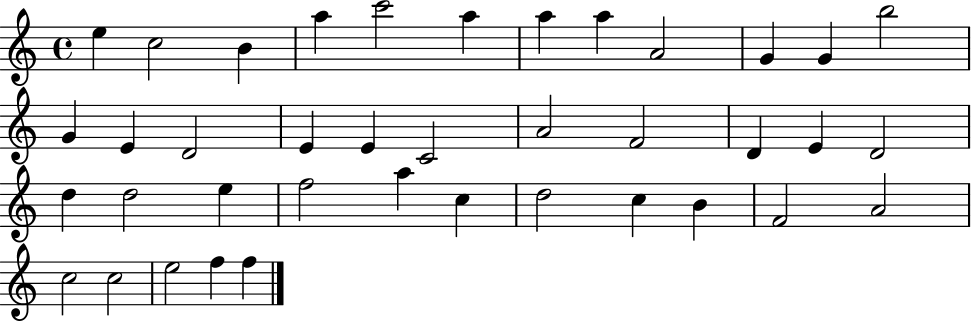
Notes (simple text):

E5/q C5/h B4/q A5/q C6/h A5/q A5/q A5/q A4/h G4/q G4/q B5/h G4/q E4/q D4/h E4/q E4/q C4/h A4/h F4/h D4/q E4/q D4/h D5/q D5/h E5/q F5/h A5/q C5/q D5/h C5/q B4/q F4/h A4/h C5/h C5/h E5/h F5/q F5/q